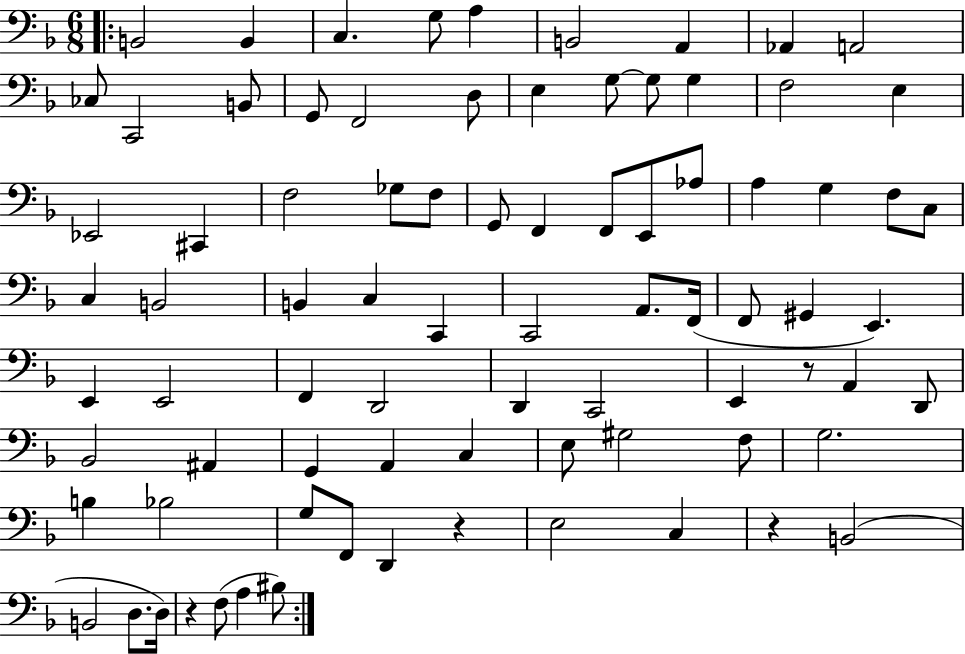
X:1
T:
M:6/8
L:1/8
K:F clef=bass
|: =B,,4 =B,,2 | C,3 G, A,2 | =B,,4 A,,2 | _A,,2 =A,,4 |
_C, =C,,4 =B,, | G,, F,,4 D, | E,2 G,- G, G,2 | F,4 E,2 |
_E,,4 ^C,,2 | F,4 _G, F, | G,, F,,2 F,, E,, _A, | A,2 G,2 F, C, |
C,2 =B,,4 | =B,,2 C,2 C,,2 | C,,4 A,,3/2 (F,,/2 | F,, ^G,,2 E,,3) |
E,,2 E,,4 | F,,2 D,,4 | D,,2 C,,4 | E,,2 z A,,2 D,, |
B,,4 ^A,,2 | G,,2 A,,2 C,2 | E, ^G,4 F, | G,6 |
=B,2 _B,4 | G, F,, D,,2 z2 | E,4 C,2 | z2 (=B,,4 |
=B,,4 D,3/2 D,/2) | z2 (F, A,2 ^B,) :|